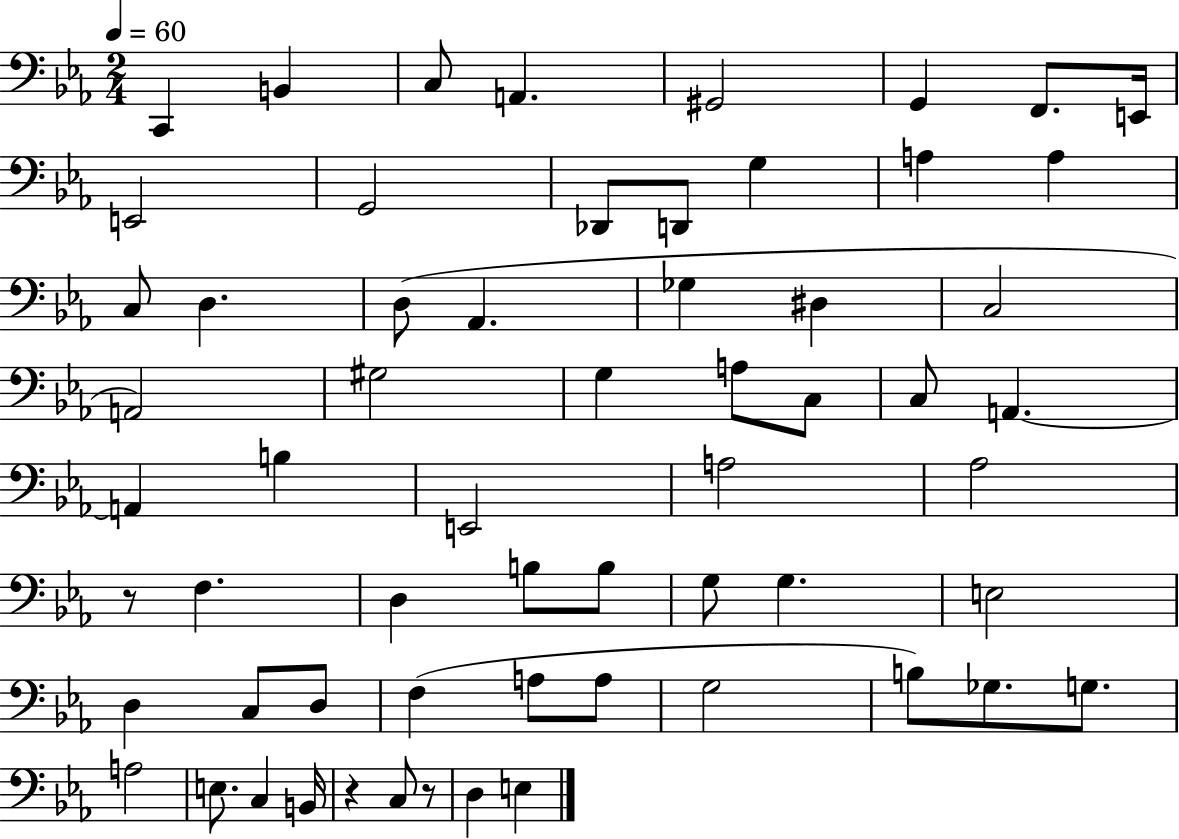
{
  \clef bass
  \numericTimeSignature
  \time 2/4
  \key ees \major
  \tempo 4 = 60
  c,4 b,4 | c8 a,4. | gis,2 | g,4 f,8. e,16 | \break e,2 | g,2 | des,8 d,8 g4 | a4 a4 | \break c8 d4. | d8( aes,4. | ges4 dis4 | c2 | \break a,2) | gis2 | g4 a8 c8 | c8 a,4.~ | \break a,4 b4 | e,2 | a2 | aes2 | \break r8 f4. | d4 b8 b8 | g8 g4. | e2 | \break d4 c8 d8 | f4( a8 a8 | g2 | b8) ges8. g8. | \break a2 | e8. c4 b,16 | r4 c8 r8 | d4 e4 | \break \bar "|."
}